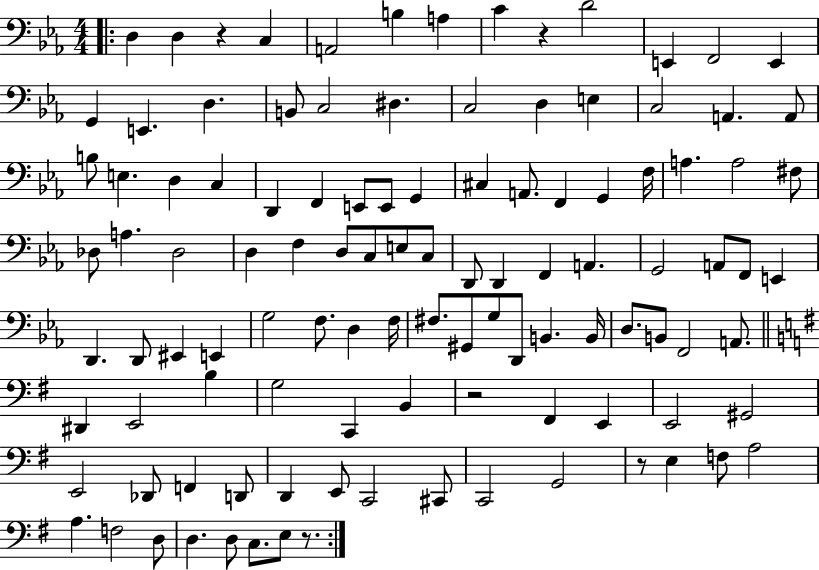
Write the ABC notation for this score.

X:1
T:
M:4/4
L:1/8
K:Eb clef=bass
|: D,2 D,2 z2 C,2 | =A,,4 =B,2 =A,2 | C2 z2 D4 | =E,,2 F,,4 =E,,2 |
G,,2 =E,,3 D,3 | =B,, C,4 ^D,3 | C,4 D,2 =E,2 | C,4 =A,,3 =A,, |
=B, =E,3 D,2 C,2 | D,,2 F,,2 =E,, =E,, G,,2 | ^C,2 =A,,3/2 F,,2 G,,2 F,/2 | =A,3 =A,4 ^F, |
_D, =A,3 _D,4 | D,2 F,2 D, C, =E, C, | D,, D,,2 F,,2 =A,,3 | G,,4 =A,, F,, =E,,2 |
D,,3 D,, ^E,,2 =E,,2 | G,4 F,3/2 D,2 F,/2 | ^F,3/2 ^G,, =G, D,, =B,,3 =B,,/2 | D,3/2 =B,, F,,4 =A,,3/2 ||
K:Em clef=bass
^D,,2 E,,4 B,2 | G,4 C,,2 B,,2 | z4 F,,2 E,,2 | E,,4 ^G,,4 |
E,,4 _D,, =F,,2 =D,, | D,,2 E,, C,,4 ^C,, | C,,4 G,,4 | z E,2 =F, A,4 |
A,3 =F,4 D, | D,3 D, C,3/2 E, z3/2 :|